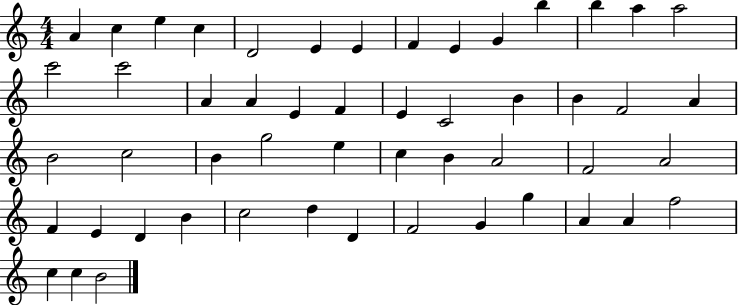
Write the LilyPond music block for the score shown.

{
  \clef treble
  \numericTimeSignature
  \time 4/4
  \key c \major
  a'4 c''4 e''4 c''4 | d'2 e'4 e'4 | f'4 e'4 g'4 b''4 | b''4 a''4 a''2 | \break c'''2 c'''2 | a'4 a'4 e'4 f'4 | e'4 c'2 b'4 | b'4 f'2 a'4 | \break b'2 c''2 | b'4 g''2 e''4 | c''4 b'4 a'2 | f'2 a'2 | \break f'4 e'4 d'4 b'4 | c''2 d''4 d'4 | f'2 g'4 g''4 | a'4 a'4 f''2 | \break c''4 c''4 b'2 | \bar "|."
}